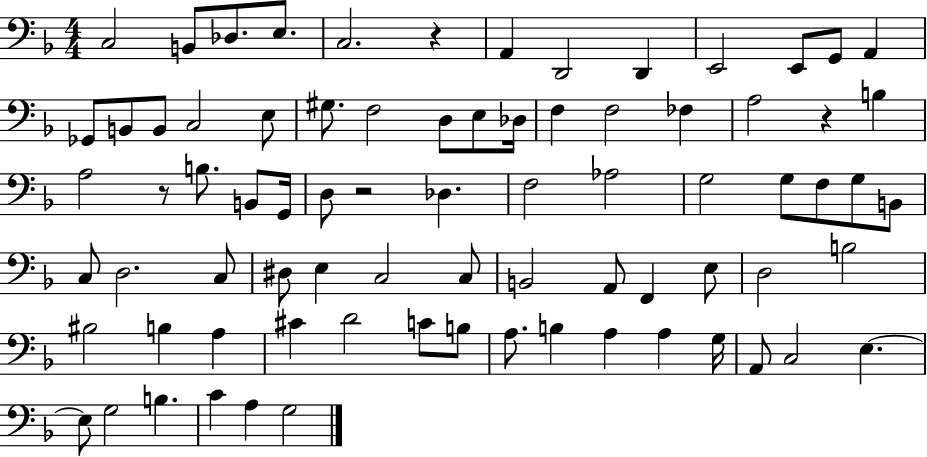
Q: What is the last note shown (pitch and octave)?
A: G3